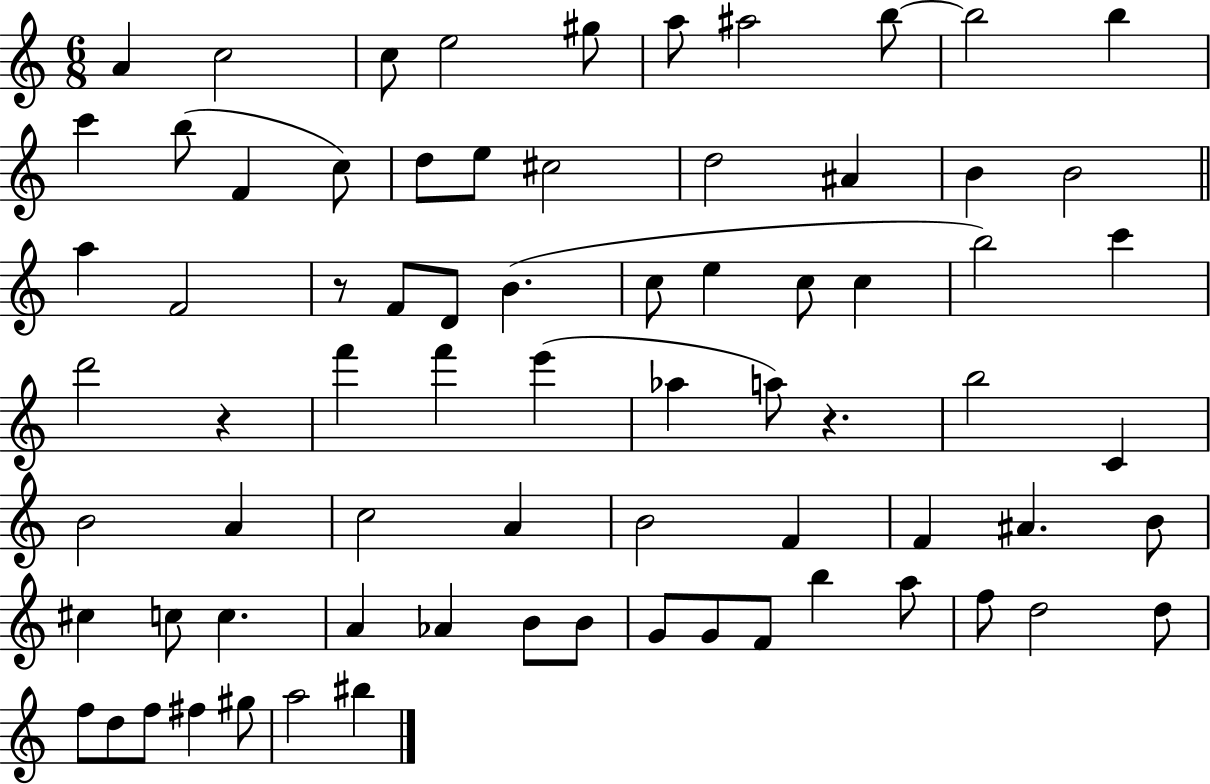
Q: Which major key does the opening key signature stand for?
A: C major